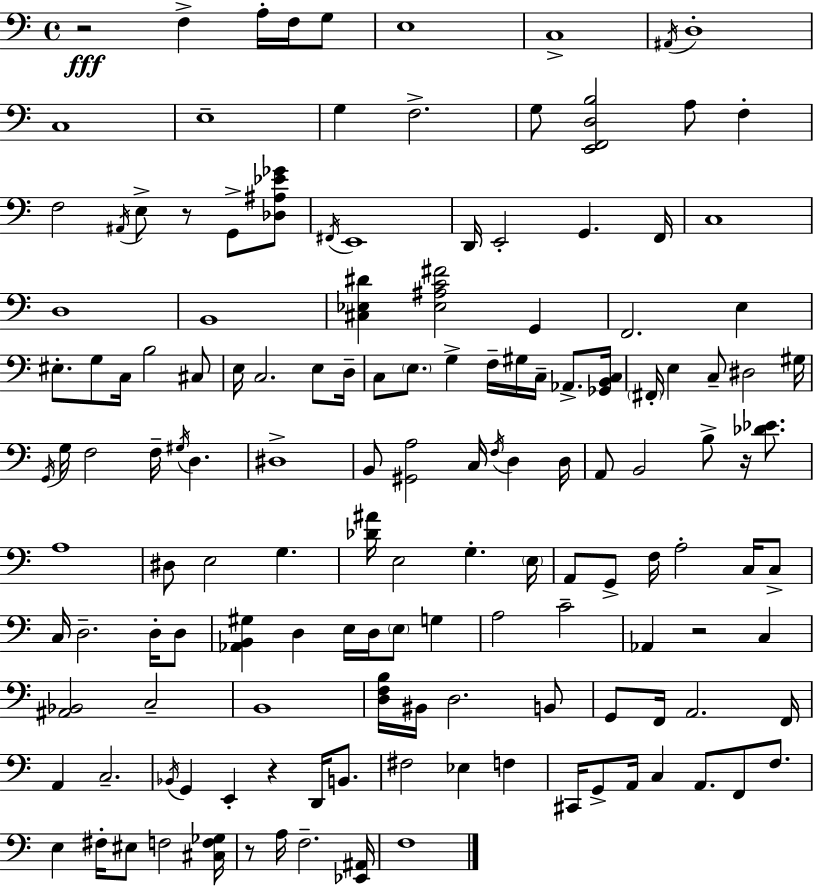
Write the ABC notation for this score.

X:1
T:
M:C
L:1/8
K:C clef=bass
!fff!z4 !accent!F,2 .A,/2 F,/2 G, | E,8 | !accent!C,8 | {/^A,,/2} .D,8 |
C,8 | !tenuto!E,8 | G,2 !accent!F,6 | G, [E,,F,,D,B,]4 A, .F,2 |
F,4 {/^A,,/2} !accent!E, z !accent!G,, [_D,^A,_E_G] | {/^F,,/2} E,,8 | D,,/2 .E,,4 G,,3 F,,/2 | C,8 |
D,8 | B,,8 | [^C,_E,^D]2 [_E,^A,=C^F]4 G,,2 | F,,6 E,2 |
.^E,3/2 G, C,/2 B,4 ^C, | E,/2 C,6 E, !tenuto!D,/2 | C, E,3/2 !accent!G,2 !tenuto!F,/2 ^G,/2 !tenuto!C,/2 !accent!_A,,3/2 [_G,,B,,C,]/2 | .^F,,/2 E,2 !tenuto!C, ^D,4 ^G,/2 |
{/G,,/2} G,/2 F,4 !tenuto!F,/2 {/^G,/2} D,3 | !accent!^D,8 | B,, [^G,,A,]4 C,/2 {/F,/2} D,2 D,/2 | A,, B,,4 !accent!B, z/2 [_D_E]3/2 |
A,8 | ^D, E,4 G,3 | [_D^A]/2 E,4 .G,3 E,/2 | A,, !accent!G,, F,/2 .A,4 C,/2 !accent!C, |
C,/2 !tenuto!D,6 .D,/2 D, | [_A,,B,,^G,]2 D,2 E,/2 D,/2 E, =G,2 | A,4 !tenuto!C4 | _A,,2 z4 C,2 |
[^A,,_B,,]4 !tenuto!C,4 | B,,8 | [D,F,B,]/2 ^B,,/2 D,6 =B,, | G,, F,,/2 A,,6 F,,/2 |
A,,2 !tenuto!C,6 | {/_B,,/2} G,,2 .E,,2 z2 D,,/2 =B,,3/2 | ^F,4 _E,2 =F,2 | ^C,,/2 !accent!G,, A,,/2 =C,2 A,,3/2 F,, F,3/2 |
E,2 .^F,/2 ^E, =F,4 [^C,=F,_G,]/2 | z A,/2 !tenuto!F,6 [_E,,^A,,]/2 | F,8 |]